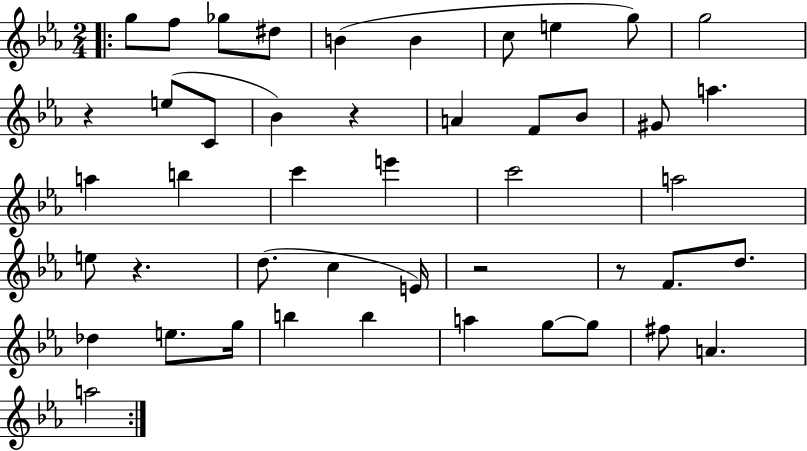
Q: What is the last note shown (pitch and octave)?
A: A5